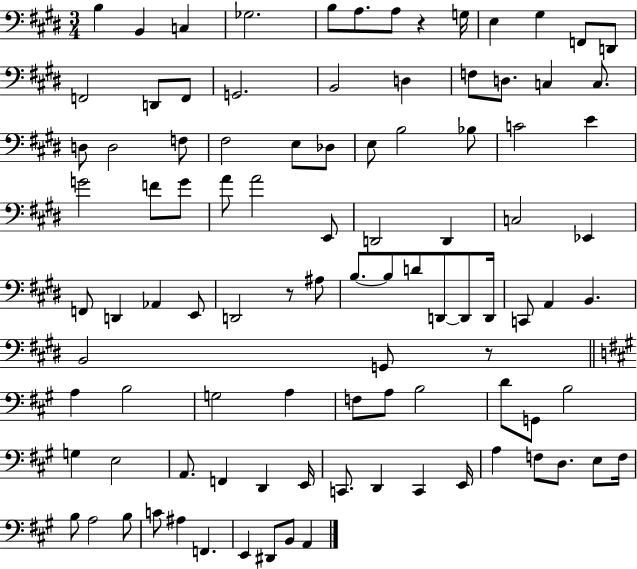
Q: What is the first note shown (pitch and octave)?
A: B3